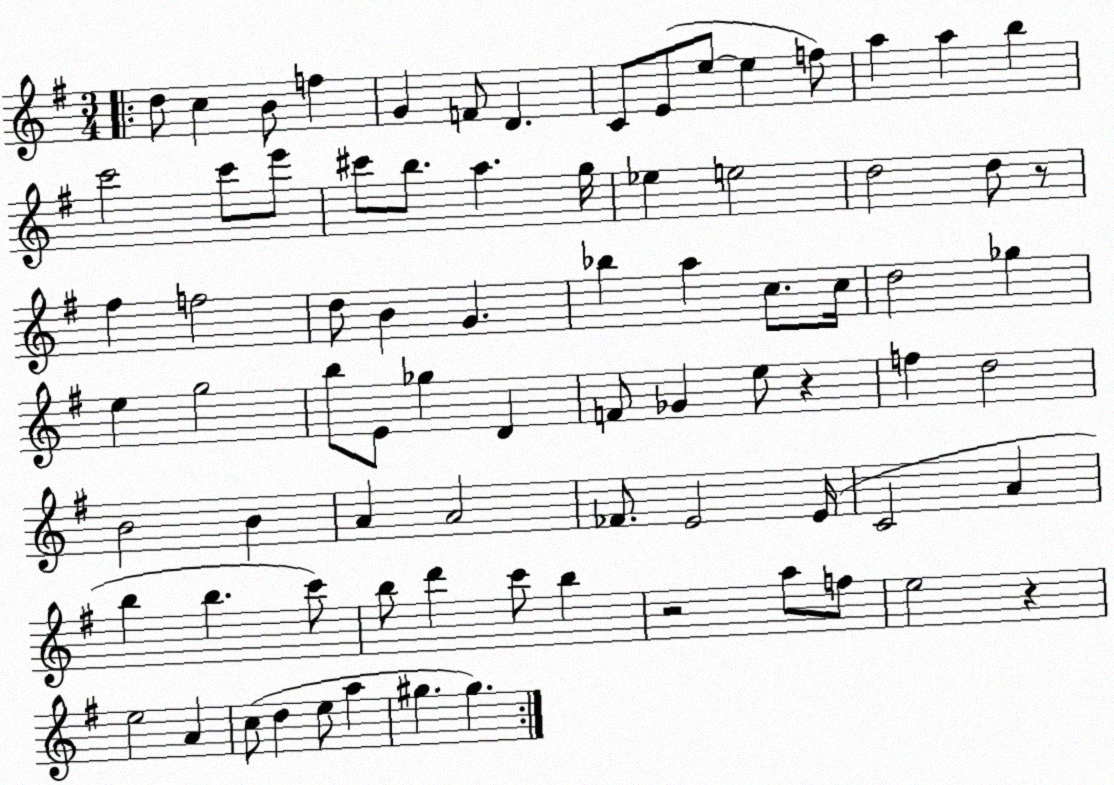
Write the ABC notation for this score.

X:1
T:
M:3/4
L:1/8
K:G
|: d c2 B =f2 | G2 =F D3 | C (E e- e2 =f) | a2 a2 b2 |
c'4 c' e' | ^c' b3/2 a3 g/2 | _e2 =e4 | d4 d z |
f2 =f4 | d B2 G3 | _b2 a2 c3/2 c/2 | d4 _g2 |
e2 g4 | b E _g2 D2 | =F _G2 e z2 | =f2 d4 |
B4 B2 | A2 A4 | _F3/2 E4 (E/2 | C4 A2 |
b2 b3 c') | b d'2 c' b2 | z4 a =f | e4 z2 |
e4 A2 | (c d2 e a2 | ^g3 ^g3) :|